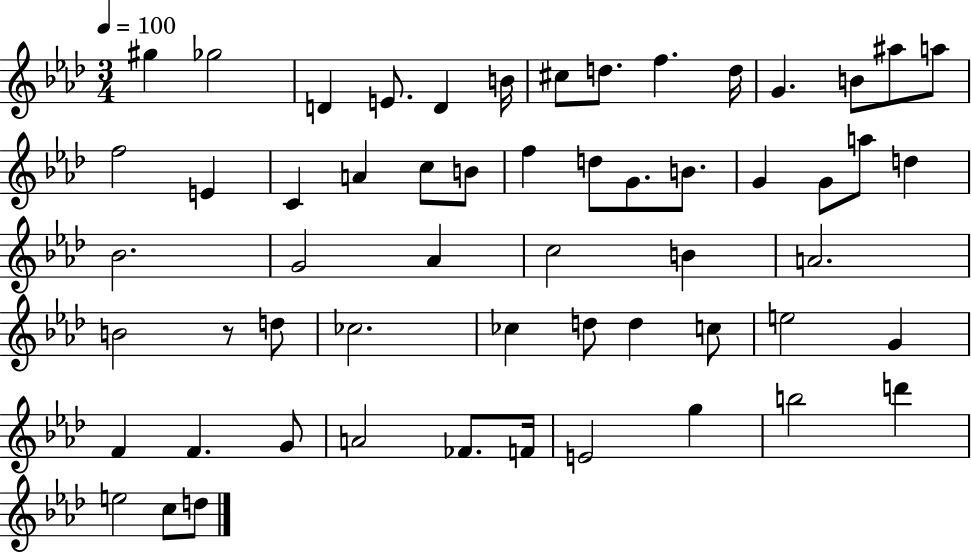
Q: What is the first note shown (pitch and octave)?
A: G#5